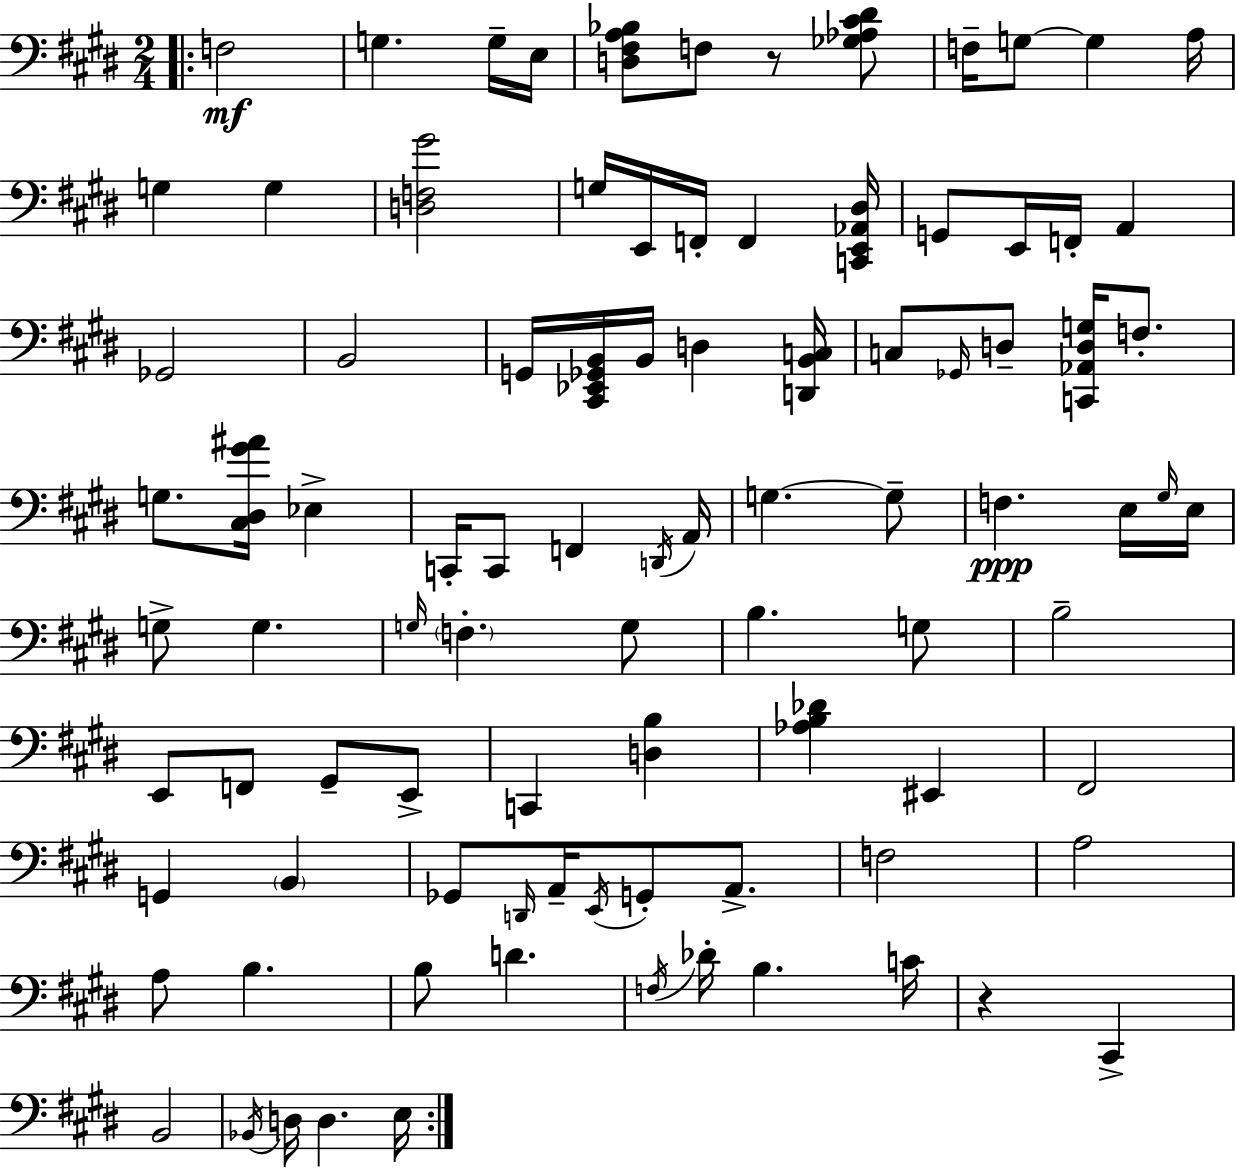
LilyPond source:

{
  \clef bass
  \numericTimeSignature
  \time 2/4
  \key e \major
  \repeat volta 2 { \bar ".|:" f2\mf | g4. g16-- e16 | <d fis a bes>8 f8 r8 <ges aes cis' dis'>8 | f16-- g8~ g4 a16 | \break g4 g4 | <d f gis'>2 | g16 e,16 f,16-. f,4 <c, e, aes, dis>16 | g,8 e,16 f,16-. a,4 | \break ges,2 | b,2 | g,16 <cis, ees, ges, b,>16 b,16 d4 <d, b, c>16 | c8 \grace { ges,16 } d8-- <c, aes, d g>16 f8.-. | \break g8. <cis dis gis' ais'>16 ees4-> | c,16-. c,8 f,4 \acciaccatura { d,16 } a,16 | g4.~ g8-- | f4.\ppp e16 \grace { gis16 } e16 | \break g8-> g4. | \grace { g16 } \parenthesize f4.-. g8 | b4. g8 | b2-- | \break e,8 f,8 gis,8-- e,8-> | c,4 <d b>4 | <aes b des'>4 eis,4 | fis,2 | \break g,4 \parenthesize b,4 | ges,8 \grace { d,16 } a,16-- \acciaccatura { e,16 } g,8-. a,8.-> | f2 | a2 | \break a8 b4. | b8 d'4. | \acciaccatura { f16 } des'16-. b4. c'16 | r4 cis,4-> | \break b,2 | \acciaccatura { bes,16 } d16 d4. e16 | }
}